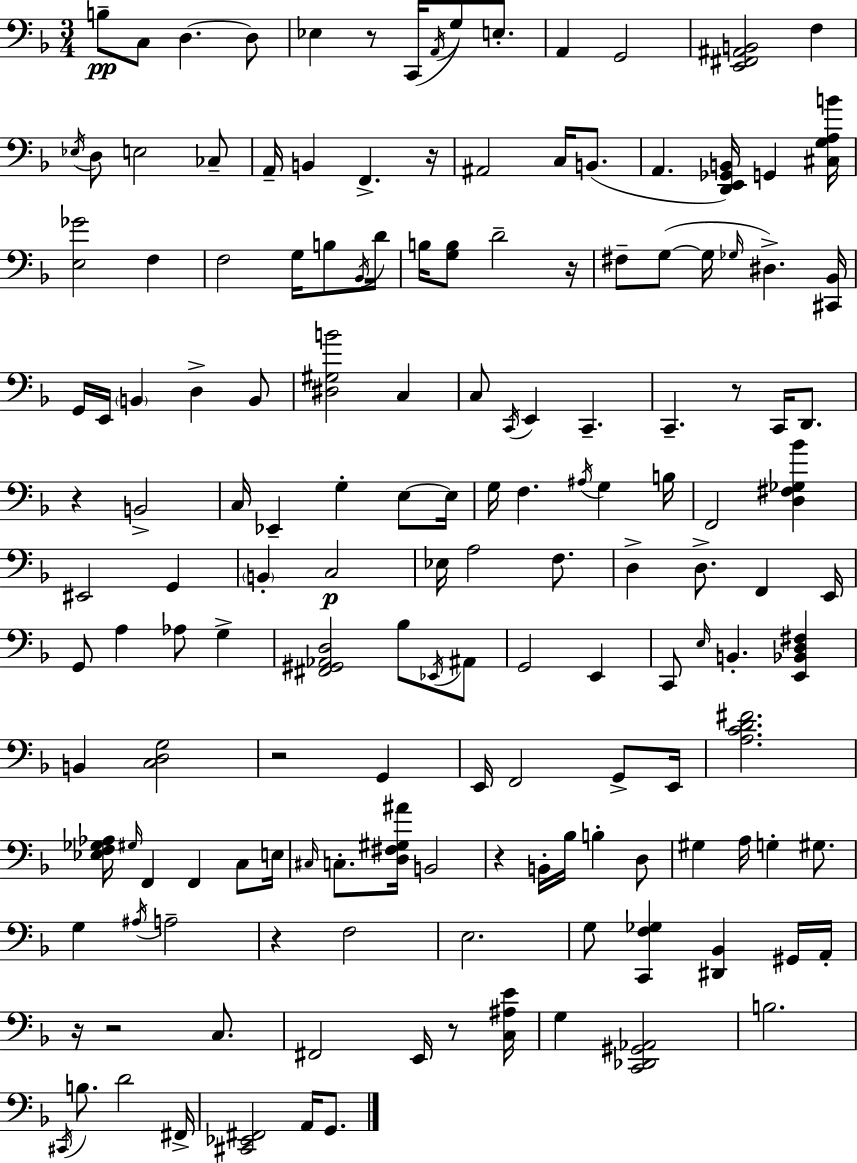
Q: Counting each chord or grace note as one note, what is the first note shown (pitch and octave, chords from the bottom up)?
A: B3